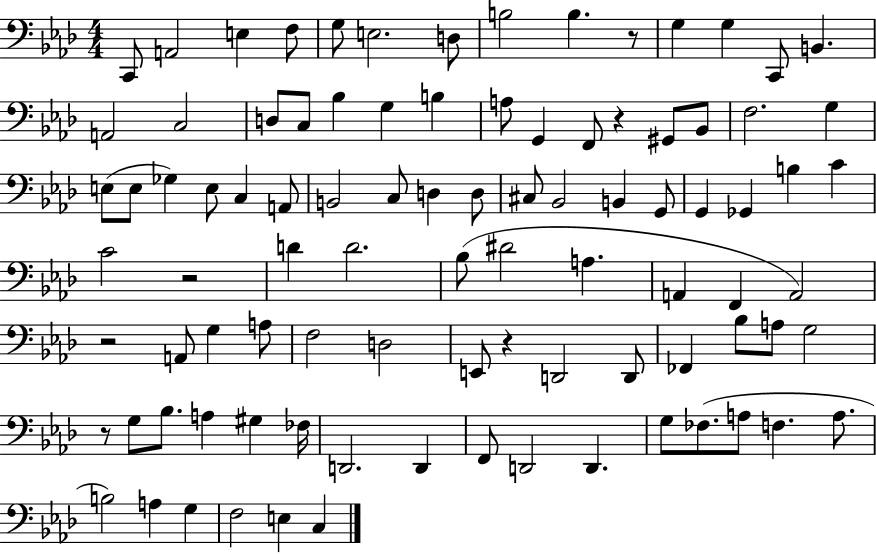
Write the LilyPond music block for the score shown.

{
  \clef bass
  \numericTimeSignature
  \time 4/4
  \key aes \major
  c,8 a,2 e4 f8 | g8 e2. d8 | b2 b4. r8 | g4 g4 c,8 b,4. | \break a,2 c2 | d8 c8 bes4 g4 b4 | a8 g,4 f,8 r4 gis,8 bes,8 | f2. g4 | \break e8( e8 ges4) e8 c4 a,8 | b,2 c8 d4 d8 | cis8 bes,2 b,4 g,8 | g,4 ges,4 b4 c'4 | \break c'2 r2 | d'4 d'2. | bes8( dis'2 a4. | a,4 f,4 a,2) | \break r2 a,8 g4 a8 | f2 d2 | e,8 r4 d,2 d,8 | fes,4 bes8 a8 g2 | \break r8 g8 bes8. a4 gis4 fes16 | d,2. d,4 | f,8 d,2 d,4. | g8 fes8.( a8 f4. a8. | \break b2) a4 g4 | f2 e4 c4 | \bar "|."
}